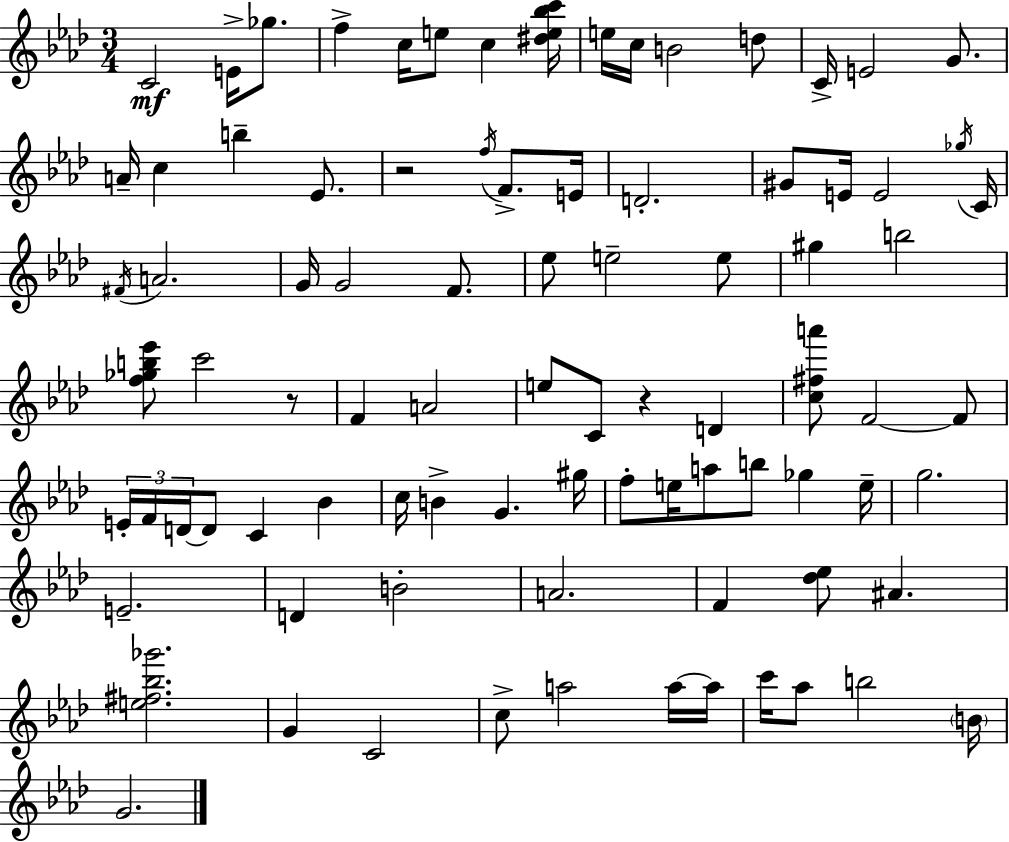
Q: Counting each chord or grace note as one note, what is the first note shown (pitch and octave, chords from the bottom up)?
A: C4